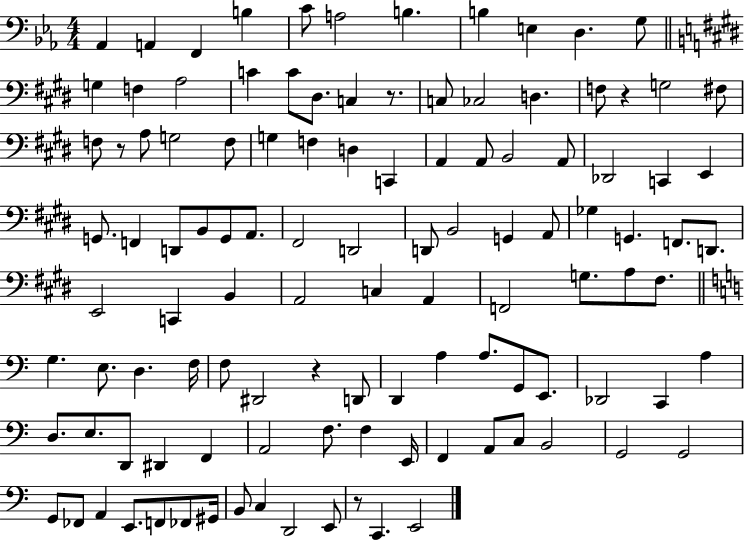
{
  \clef bass
  \numericTimeSignature
  \time 4/4
  \key ees \major
  aes,4 a,4 f,4 b4 | c'8 a2 b4. | b4 e4 d4. g8 | \bar "||" \break \key e \major g4 f4 a2 | c'4 c'8 dis8. c4 r8. | c8 ces2 d4. | f8 r4 g2 fis8 | \break f8 r8 a8 g2 f8 | g4 f4 d4 c,4 | a,4 a,8 b,2 a,8 | des,2 c,4 e,4 | \break g,8. f,4 d,8 b,8 g,8 a,8. | fis,2 d,2 | d,8 b,2 g,4 a,8 | ges4 g,4. f,8. d,8. | \break e,2 c,4 b,4 | a,2 c4 a,4 | f,2 g8. a8 fis8. | \bar "||" \break \key c \major g4. e8. d4. f16 | f8 dis,2 r4 d,8 | d,4 a4 a8. g,8 e,8. | des,2 c,4 a4 | \break d8. e8. d,8 dis,4 f,4 | a,2 f8. f4 e,16 | f,4 a,8 c8 b,2 | g,2 g,2 | \break g,8 fes,8 a,4 e,8. f,8 fes,8 gis,16 | b,8 c4 d,2 e,8 | r8 c,4. e,2 | \bar "|."
}